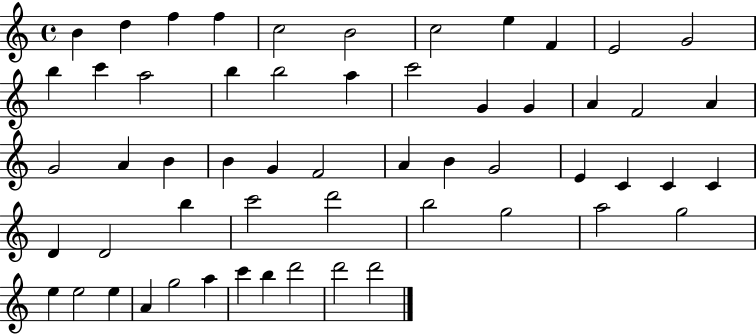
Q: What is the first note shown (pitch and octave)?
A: B4